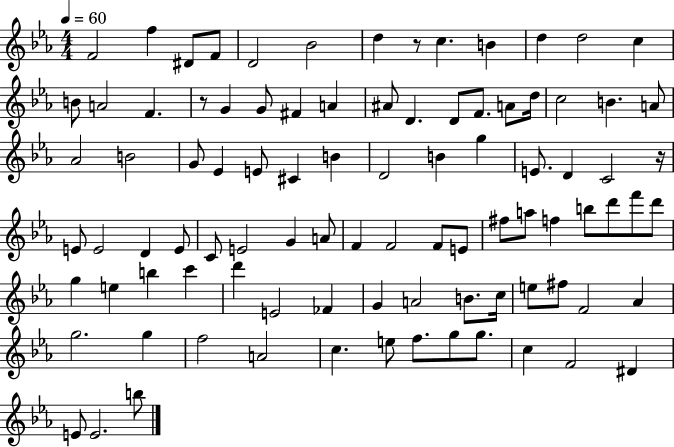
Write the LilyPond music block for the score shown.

{
  \clef treble
  \numericTimeSignature
  \time 4/4
  \key ees \major
  \tempo 4 = 60
  f'2 f''4 dis'8 f'8 | d'2 bes'2 | d''4 r8 c''4. b'4 | d''4 d''2 c''4 | \break b'8 a'2 f'4. | r8 g'4 g'8 fis'4 a'4 | ais'8 d'4. d'8 f'8. a'8 d''16 | c''2 b'4. a'8 | \break aes'2 b'2 | g'8 ees'4 e'8 cis'4 b'4 | d'2 b'4 g''4 | e'8. d'4 c'2 r16 | \break e'8 e'2 d'4 e'8 | c'8 e'2 g'4 a'8 | f'4 f'2 f'8 e'8 | fis''8 a''8 f''4 b''8 d'''8 f'''8 d'''8 | \break g''4 e''4 b''4 c'''4 | d'''4 e'2 fes'4 | g'4 a'2 b'8. c''16 | e''8 fis''8 f'2 aes'4 | \break g''2. g''4 | f''2 a'2 | c''4. e''8 f''8. g''8 g''8. | c''4 f'2 dis'4 | \break e'8 e'2. b''8 | \bar "|."
}